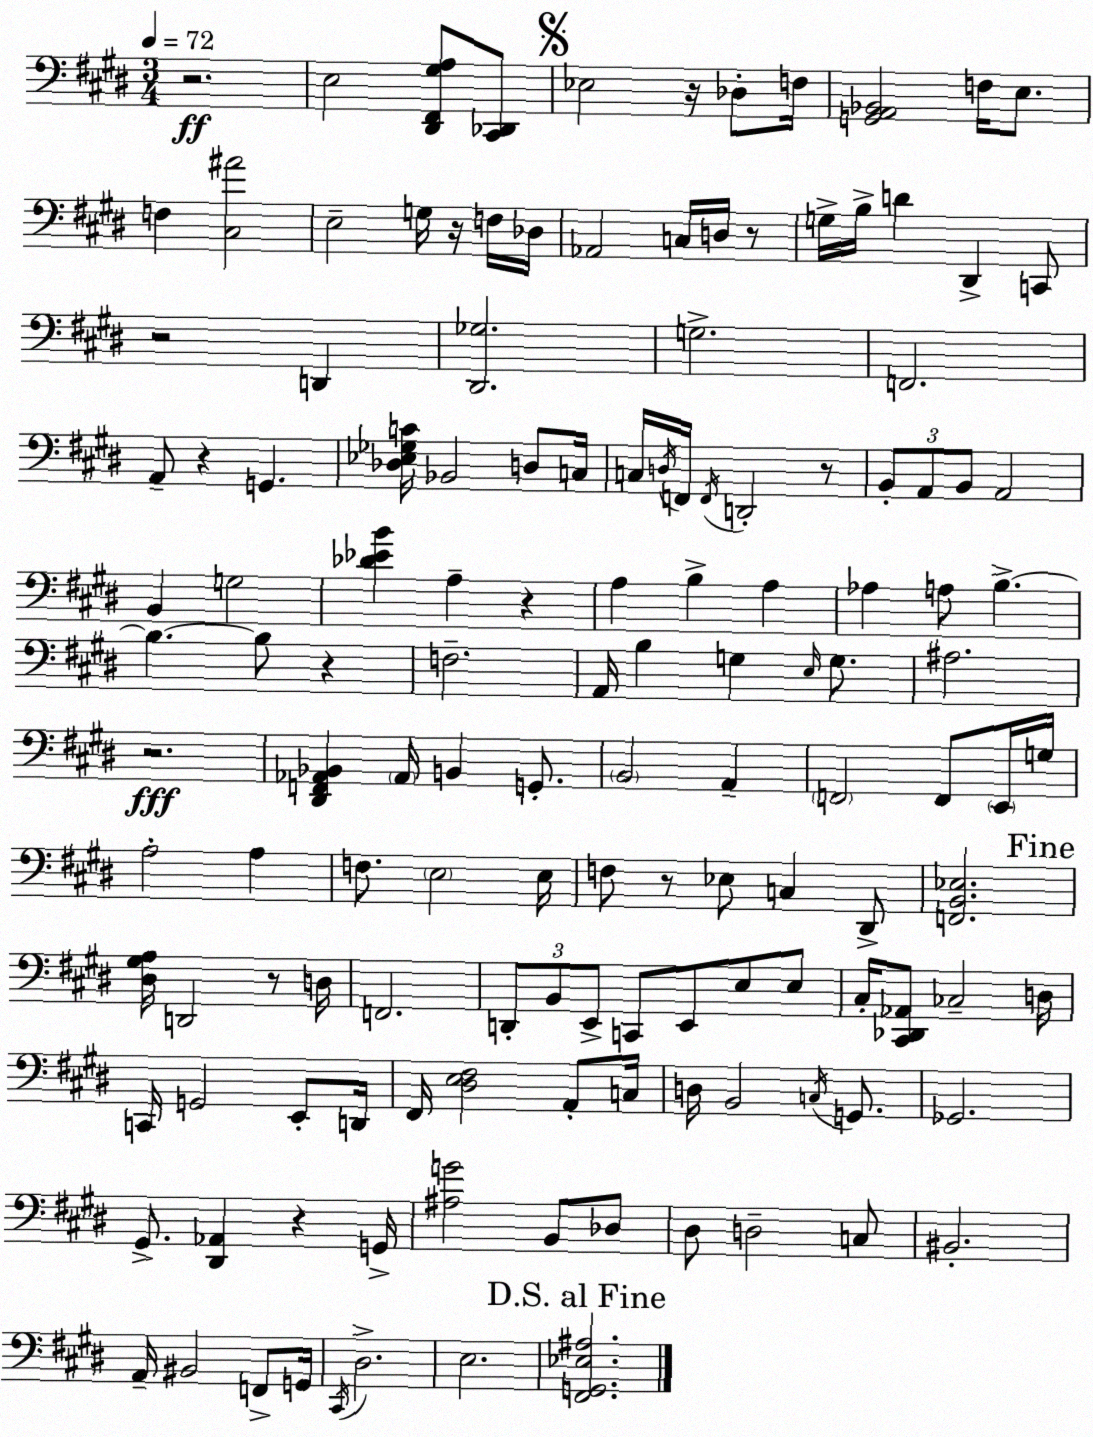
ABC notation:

X:1
T:
M:3/4
L:1/8
Q:1/4=72
K:E clef=bass
!ff!z6 | E,4 [D,,F,,G,A,] [C,,_D,,] !segno!| _E,4 z/2 ._D, =F,/2 | [=G,,A,,_B,,]4 =F,/2 E,3/2 |
=F,2 [C,^A]4 | !tenuto!E,4 =G,/2 z/2 =F,/2 _D,/2 | _A,,4 =C,/2 =D,/2 z | !accent!=G,/2 !accent!B,/2 =D2 !accent!^D,,2 =C,, |
z4 =D,,2 | [D,,_G,]6 | !accent!=G,6 | =F,,6 |
!tenuto!A,, z2 =G,,3 | [_D,_E,_G,=C]/2 _B,,4 =D, =C,/2 | =C,/2 {/=D,/2} =F,,/2 {/=F,,/2} .=D,,4 z | (3.B,, A,, B,, A,,4 |
B,,2 =G,4 | [_D_EB]2 !tenuto!A,2 z2 | A,2 !accent!B,2 A,2 | _A,2 =A, !accent!B,3- |
B,3- B, z2 | !tenuto!=F,6 | A,,/2 B,2 =G,2 {E,/2} =G,3/2 | ^A,6 |
!fff!z6 | [D,,=F,,_A,,_B,,]2 _A,,/2 =B,,2 .=G,,3/2 | B,,4 !tenuto!A,,2 | =F,,4 =F,, E,,/2 =G,/2 |
.A,4 A,2 | =F,3/2 E,4 E,/2 | =F, z _E, =C,2 !accent!D,, | [=F,,B,,_E,]6 "^Fine"|
[D,G,A,]/2 =D,,4 z =D,/2 | =F,,6 | (3.=D,, B,, !accent!E,, =C,, E,, E, E, | .C,/2 [C,,_D,,_A,,] !tenuto!_C,4 =D,/2 |
=C,,/2 =G,,4 .E,, =D,,/2 | F,,/2 [D,E,F,]4 .A,, =C,/2 | =D,/2 B,,4 {/=C,/2} =G,,3/2 | _G,,6 |
!accent!G,,3/2 [D,,_A,,]2 z2 !accent!=G,,/2 | [^A,=G]4 B,, _D, | D, !tenuto!=D,4 =C, | .^B,,6 |
!tenuto!A,,/2 ^B,,4 !accent!=F,, =G,,/2 | {/C,,/2} !accent!D,6 | E,6 | [F,,=G,,_E,^A,]6 "^D.S. al Fine"|]